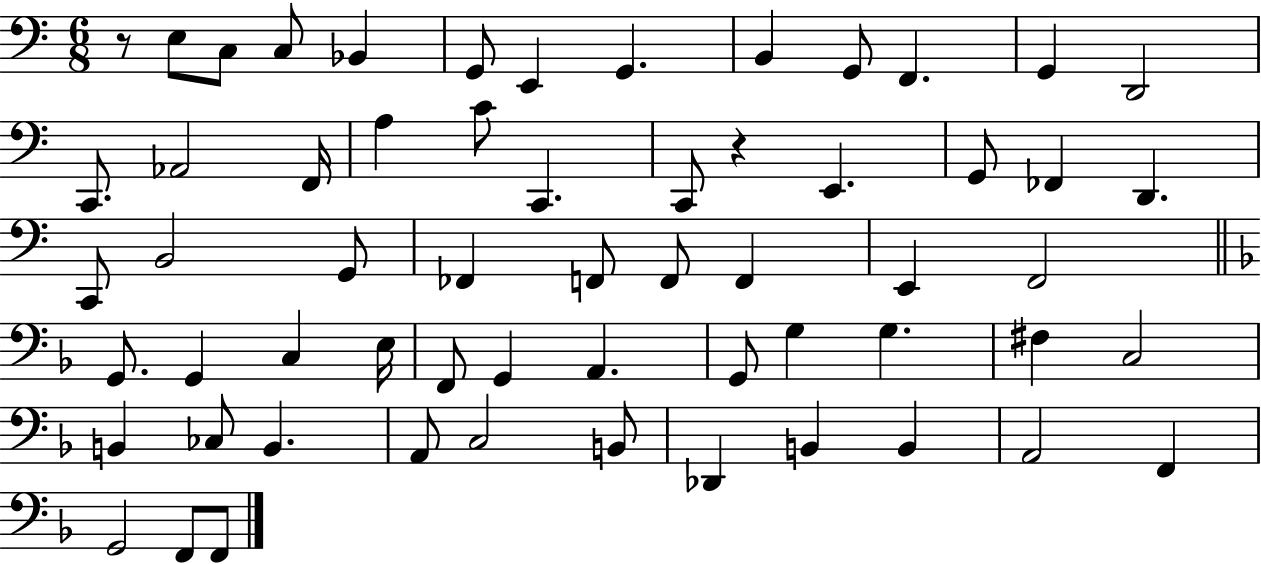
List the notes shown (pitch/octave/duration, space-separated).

R/e E3/e C3/e C3/e Bb2/q G2/e E2/q G2/q. B2/q G2/e F2/q. G2/q D2/h C2/e. Ab2/h F2/s A3/q C4/e C2/q. C2/e R/q E2/q. G2/e Fb2/q D2/q. C2/e B2/h G2/e Fb2/q F2/e F2/e F2/q E2/q F2/h G2/e. G2/q C3/q E3/s F2/e G2/q A2/q. G2/e G3/q G3/q. F#3/q C3/h B2/q Cb3/e B2/q. A2/e C3/h B2/e Db2/q B2/q B2/q A2/h F2/q G2/h F2/e F2/e